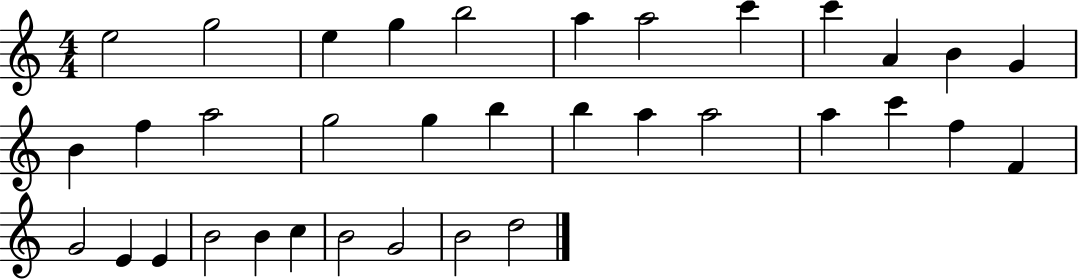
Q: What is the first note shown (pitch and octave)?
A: E5